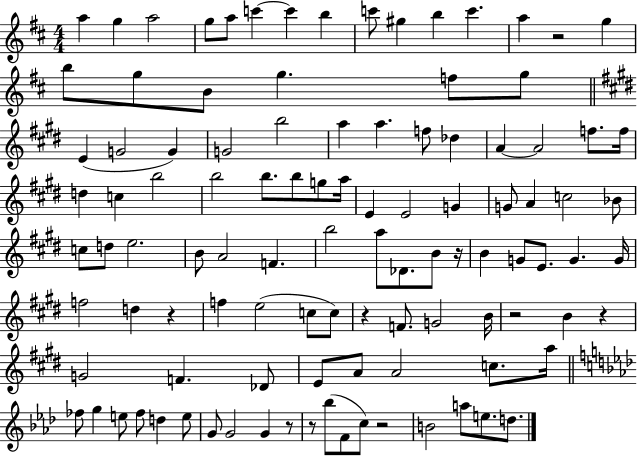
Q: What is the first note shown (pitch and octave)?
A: A5